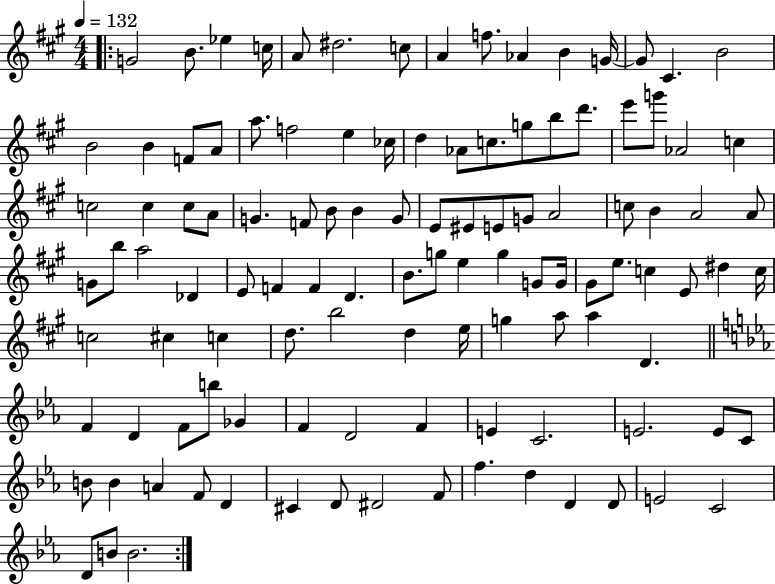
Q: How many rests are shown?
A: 0